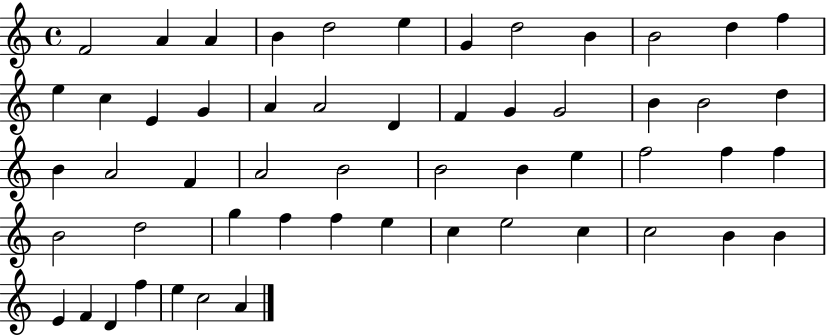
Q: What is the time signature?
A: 4/4